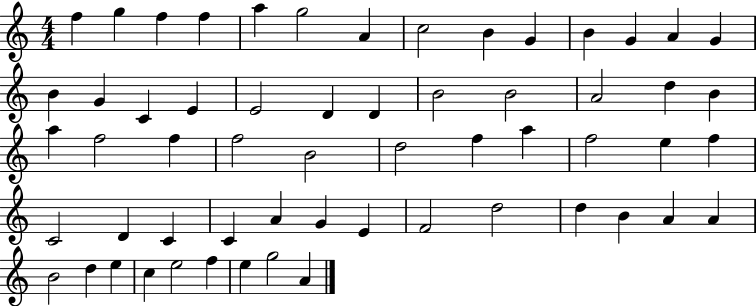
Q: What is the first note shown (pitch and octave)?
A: F5